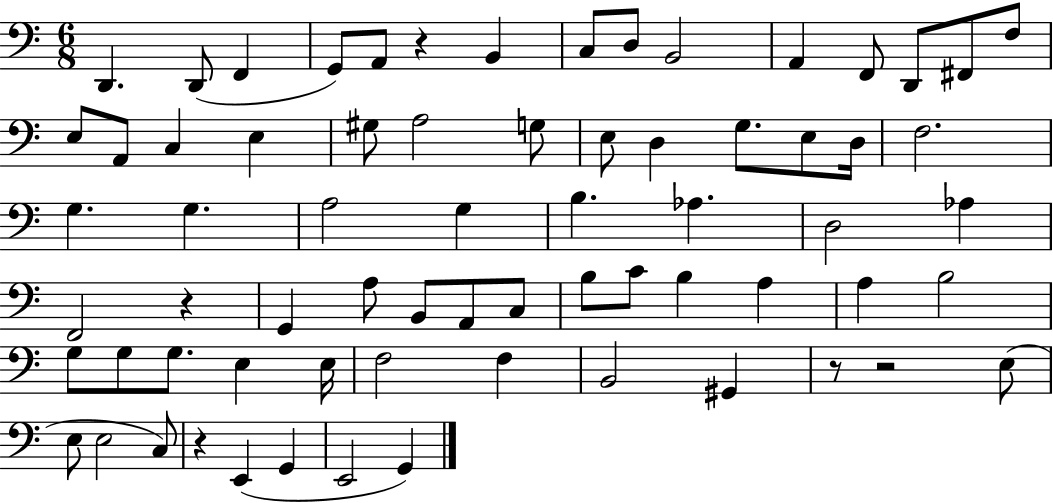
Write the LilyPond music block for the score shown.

{
  \clef bass
  \numericTimeSignature
  \time 6/8
  \key c \major
  d,4. d,8( f,4 | g,8) a,8 r4 b,4 | c8 d8 b,2 | a,4 f,8 d,8 fis,8 f8 | \break e8 a,8 c4 e4 | gis8 a2 g8 | e8 d4 g8. e8 d16 | f2. | \break g4. g4. | a2 g4 | b4. aes4. | d2 aes4 | \break f,2 r4 | g,4 a8 b,8 a,8 c8 | b8 c'8 b4 a4 | a4 b2 | \break g8 g8 g8. e4 e16 | f2 f4 | b,2 gis,4 | r8 r2 e8( | \break e8 e2 c8) | r4 e,4( g,4 | e,2 g,4) | \bar "|."
}